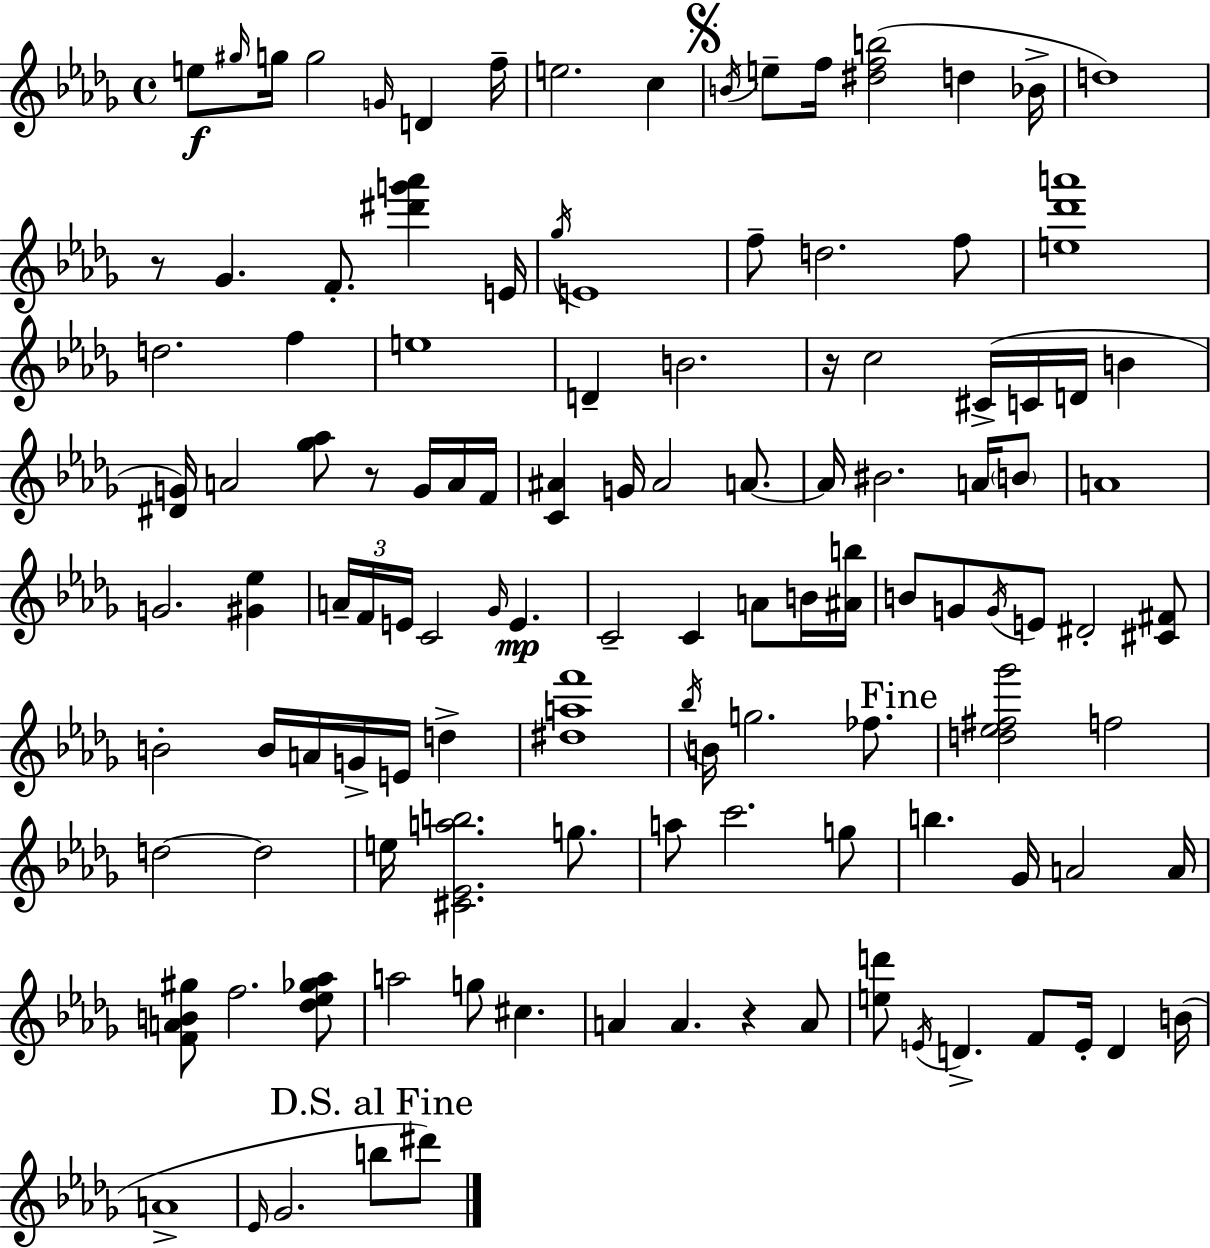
E5/e {G#5/s} G5/s G5/h {G4/s} D4/q F5/s E5/h. C5/q {B4/s} E5/e F5/s [D#5,F5,B5]/h D5/q Bb4/s D5/w R/e Gb4/q. F4/e. [D#6,G6,Ab6]/q E4/s {Gb5/s} E4/w F5/e D5/h. F5/e [E5,Db6,A6]/w D5/h. F5/q E5/w D4/q B4/h. R/s C5/h C#4/s C4/s D4/s B4/q [D#4,G4]/s A4/h [Gb5,Ab5]/e R/e G4/s A4/s F4/s [C4,A#4]/q G4/s A#4/h A4/e. A4/s B#4/h. A4/s B4/e A4/w G4/h. [G#4,Eb5]/q 3(A4/s F4/s E4/s) C4/h {Gb4/s} E4/q. C4/h C4/q A4/e B4/s [A#4,B5]/s B4/e G4/e {G4/s} E4/e D#4/h [C#4,F#4]/e B4/h B4/s A4/s G4/s E4/s D5/q [D#5,A5,F6]/w {Bb5/s} B4/s G5/h. Fb5/e. [D5,Eb5,F#5,Gb6]/h F5/h D5/h D5/h E5/s [C#4,Eb4,A5,B5]/h. G5/e. A5/e C6/h. G5/e B5/q. Gb4/s A4/h A4/s [F4,A4,B4,G#5]/e F5/h. [Db5,Eb5,Gb5,Ab5]/e A5/h G5/e C#5/q. A4/q A4/q. R/q A4/e [E5,D6]/e {E4/s} D4/q. F4/e E4/s D4/q B4/s A4/w {Eb4/s} Gb4/h. B5/e D#6/e